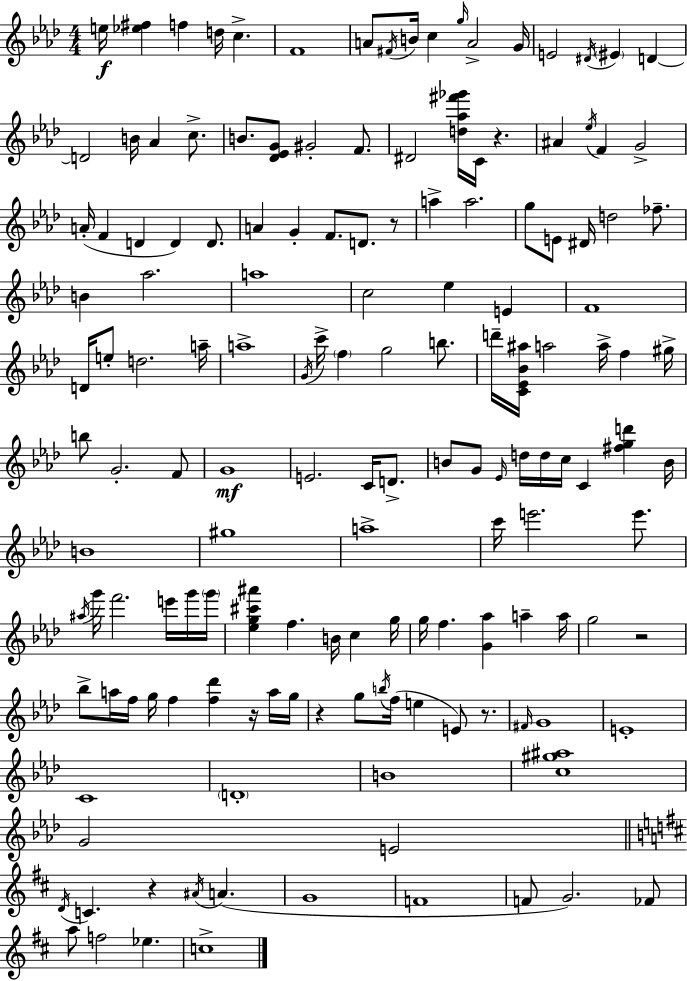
X:1
T:
M:4/4
L:1/8
K:Ab
!f!=e/2 [_e^f]2 =f2 =d/2 !accent!c3 | F8 | =A {/^F/2} =B/2 c2 {g/2} !accent!=A4 G/2 | =E4 {/^D/2} ^E2 =D2- |
=D4 =B/2 A2 !accent!c3/2 | =B3/2 [DEG] .^G4 F3/2 | ^D4 [=da^f'_g']/2 C/2 z3 | ^A2 {/e/2} F2 !accent!G4 |
(.=A/2 F2 =D2 =D2) =D3/2 | =A2 .G2 F3/2 =D3/2 z | !accent!=a2 =a6 | g =E ^D/2 =d4 !tenuto!_f3/2 |
=B2 a6 | =a8 | c4 e2 =E2 | F8 |
=D/2 .=e =d6 !tenuto!=a/2 | !accent!=a8 | {/G/2} !accent!c'/2 f2 g4 =b3/2 | !tenuto!=d'/2 [CEB^a]/2 =a4 !accent!=a/2 f2 !accent!^g/2 |
=b .G6 F | !mf!G8 | =E6 C/2 !accent!=D3/2 | =B G {E/2} =d/2 =d/2 c/2 C2 [^fg=d']2 =B/2 |
=B8 | ^g8 | !accent!=a8 | c'/2 =e'6 =e'3/2 |
{/^a/2} g'/2 f'6 =e'/2 g'/2 g'/2 | [eg^c'^a']2 f3 =B/2 =c2 g/2 | g/2 f3 [Ga]2 !tenuto!=a2 =a/2 | g4 z4 |
!accent!b =a/2 f/2 g/2 f2 [fd']2 z/2 =a/2 g/2 | z2 g {/=b/2} (f/2 =e2 =E) z3/2 | {^F/2} G8 | .=E8 |
C8 | .=D8 | =B8 | [c^g^a]8 |
G4 =E4 ||
K:D
{/D/2} =C3 z2 {/^A/2} (=A3 | G8 | =F8 | =F G6) _F |
a =f4 _e3 | !accent!=c8 |]